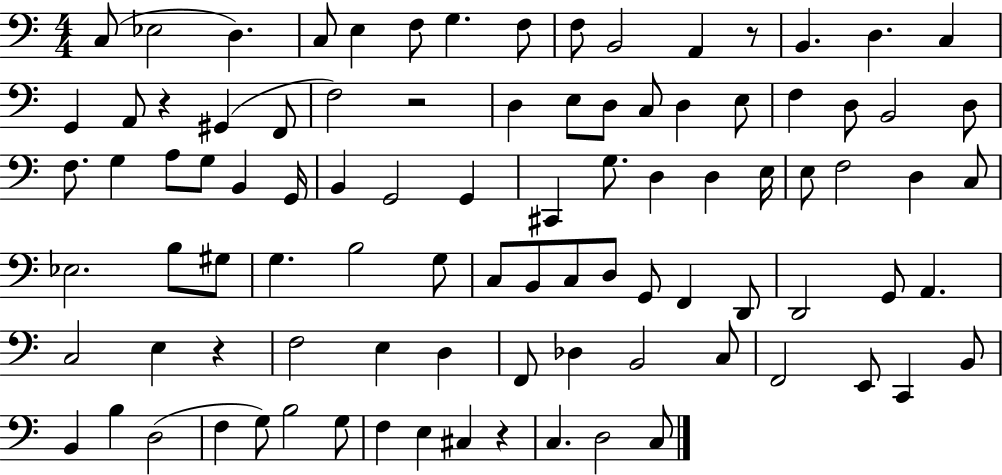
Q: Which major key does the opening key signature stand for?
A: C major